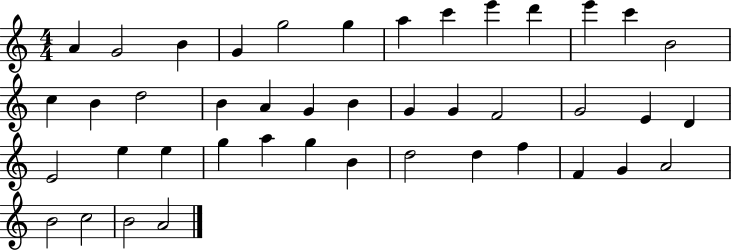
X:1
T:
M:4/4
L:1/8
K:C
A2 G4 B2 | G2 g4 g2 | a2 c'2 e'2 d'2 | e'2 c'2 B4 |
c2 B2 d4 | B2 A2 G2 B2 | G2 G2 F4 | G4 E2 D2 |
E4 e2 e2 | g2 a2 g2 B2 | d4 d2 f2 | F2 G2 A4 |
B4 c4 | B4 A4 |]